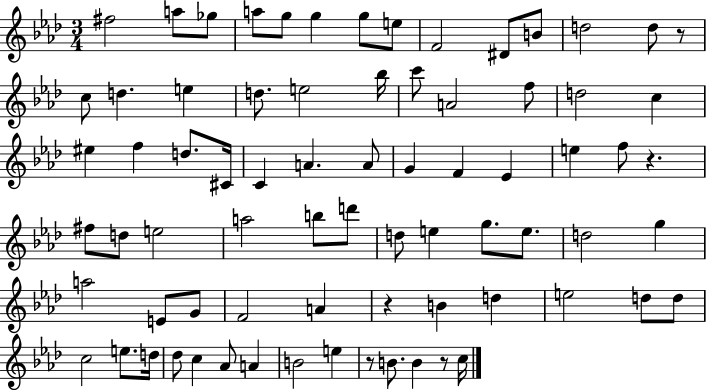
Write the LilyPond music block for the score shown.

{
  \clef treble
  \numericTimeSignature
  \time 3/4
  \key aes \major
  fis''2 a''8 ges''8 | a''8 g''8 g''4 g''8 e''8 | f'2 dis'8 b'8 | d''2 d''8 r8 | \break c''8 d''4. e''4 | d''8. e''2 bes''16 | c'''8 a'2 f''8 | d''2 c''4 | \break eis''4 f''4 d''8. cis'16 | c'4 a'4. a'8 | g'4 f'4 ees'4 | e''4 f''8 r4. | \break fis''8 d''8 e''2 | a''2 b''8 d'''8 | d''8 e''4 g''8. e''8. | d''2 g''4 | \break a''2 e'8 g'8 | f'2 a'4 | r4 b'4 d''4 | e''2 d''8 d''8 | \break c''2 e''8. d''16 | des''8 c''4 aes'8 a'4 | b'2 e''4 | r8 b'8. b'4 r8 c''16 | \break \bar "|."
}